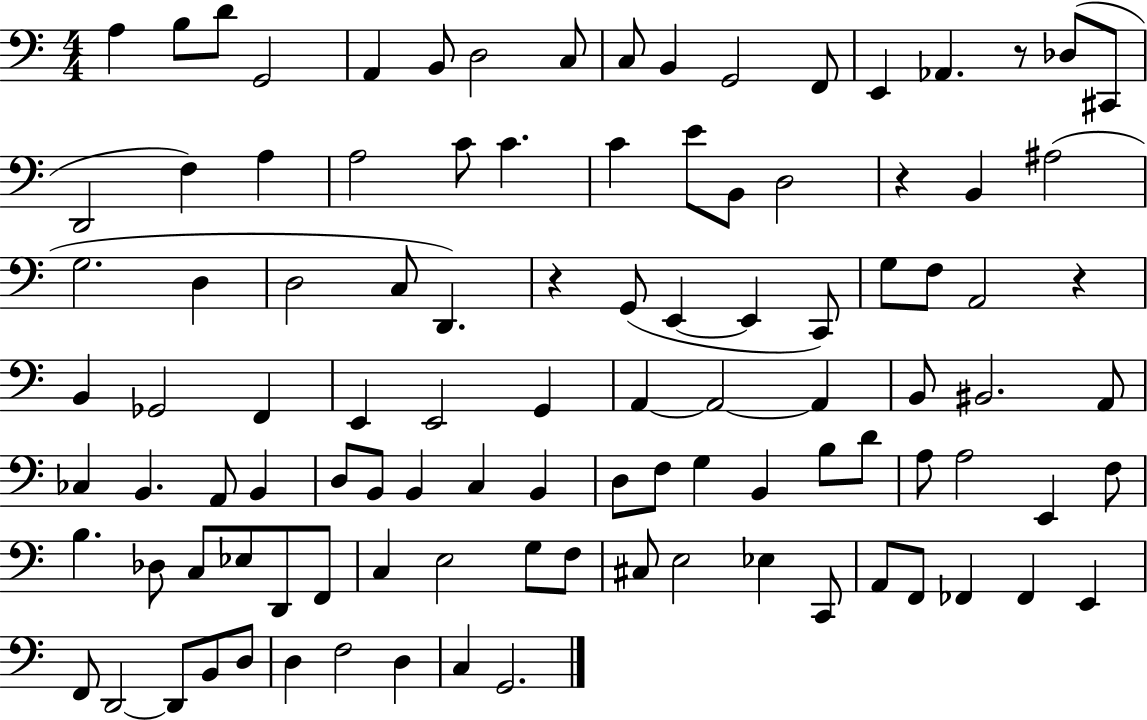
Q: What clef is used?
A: bass